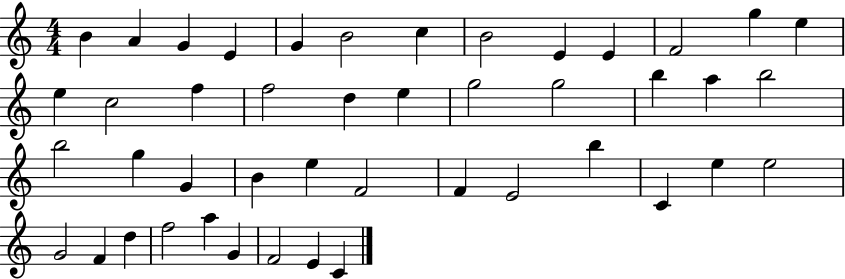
{
  \clef treble
  \numericTimeSignature
  \time 4/4
  \key c \major
  b'4 a'4 g'4 e'4 | g'4 b'2 c''4 | b'2 e'4 e'4 | f'2 g''4 e''4 | \break e''4 c''2 f''4 | f''2 d''4 e''4 | g''2 g''2 | b''4 a''4 b''2 | \break b''2 g''4 g'4 | b'4 e''4 f'2 | f'4 e'2 b''4 | c'4 e''4 e''2 | \break g'2 f'4 d''4 | f''2 a''4 g'4 | f'2 e'4 c'4 | \bar "|."
}